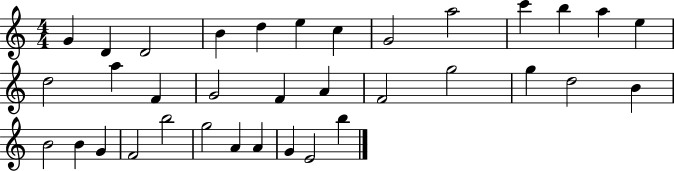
G4/q D4/q D4/h B4/q D5/q E5/q C5/q G4/h A5/h C6/q B5/q A5/q E5/q D5/h A5/q F4/q G4/h F4/q A4/q F4/h G5/h G5/q D5/h B4/q B4/h B4/q G4/q F4/h B5/h G5/h A4/q A4/q G4/q E4/h B5/q